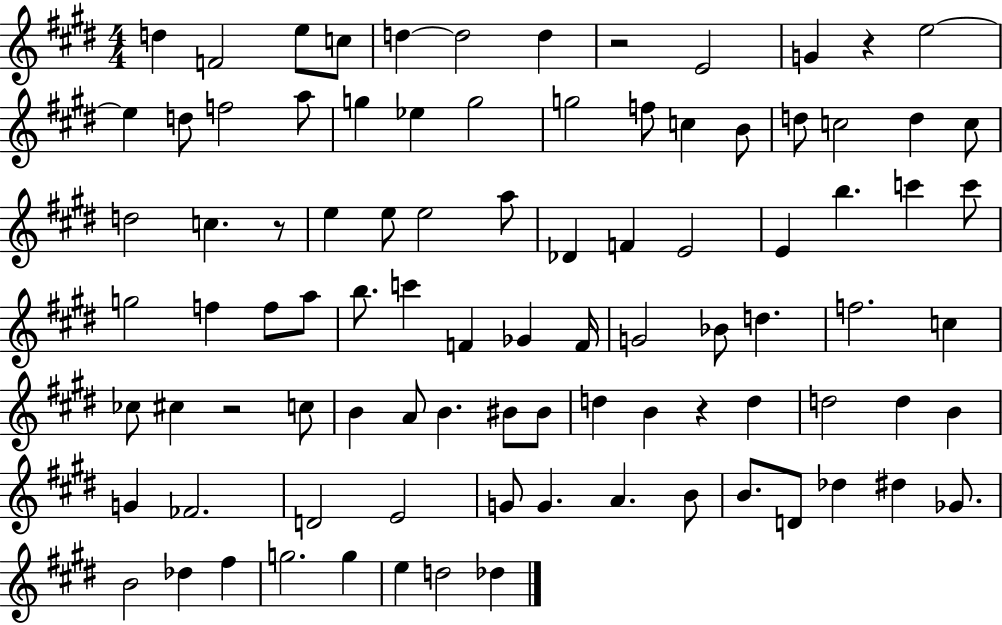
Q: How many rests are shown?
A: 5